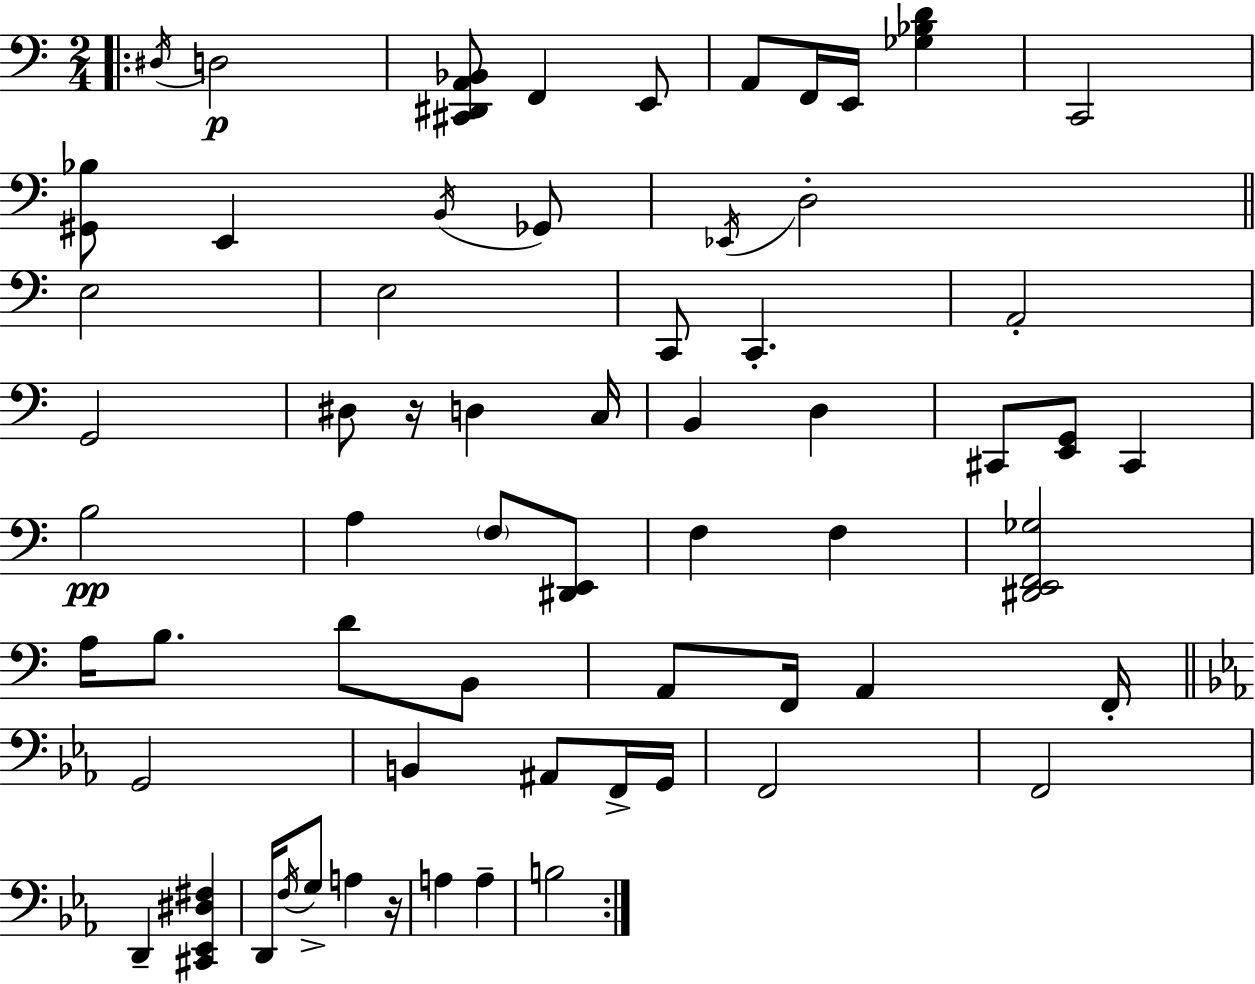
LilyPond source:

{
  \clef bass
  \numericTimeSignature
  \time 2/4
  \key a \minor
  \repeat volta 2 { \bar ".|:" \acciaccatura { dis16 }\p d2 | <cis, dis, a, bes,>8 f,4 e,8 | a,8 f,16 e,16 <ges bes d'>4 | c,2 | \break <gis, bes>8 e,4 \acciaccatura { b,16 } ges,8 | \acciaccatura { ees,16 } d2-. | \bar "||" \break \key c \major e2 | e2 | c,8 c,4.-. | a,2-. | \break g,2 | dis8 r16 d4 c16 | b,4 d4 | cis,8 <e, g,>8 cis,4 | \break b2\pp | a4 \parenthesize f8 <dis, e,>8 | f4 f4 | <dis, e, f, ges>2 | \break a16 b8. d'8 b,8 | a,8 f,16 a,4 f,16-. | \bar "||" \break \key ees \major g,2 | b,4 ais,8 f,16-> g,16 | f,2 | f,2 | \break d,4-- <cis, ees, dis fis>4 | d,16 \acciaccatura { f16 } g8-> a4 r16 | a4 a4-- | b2 | \break }
}